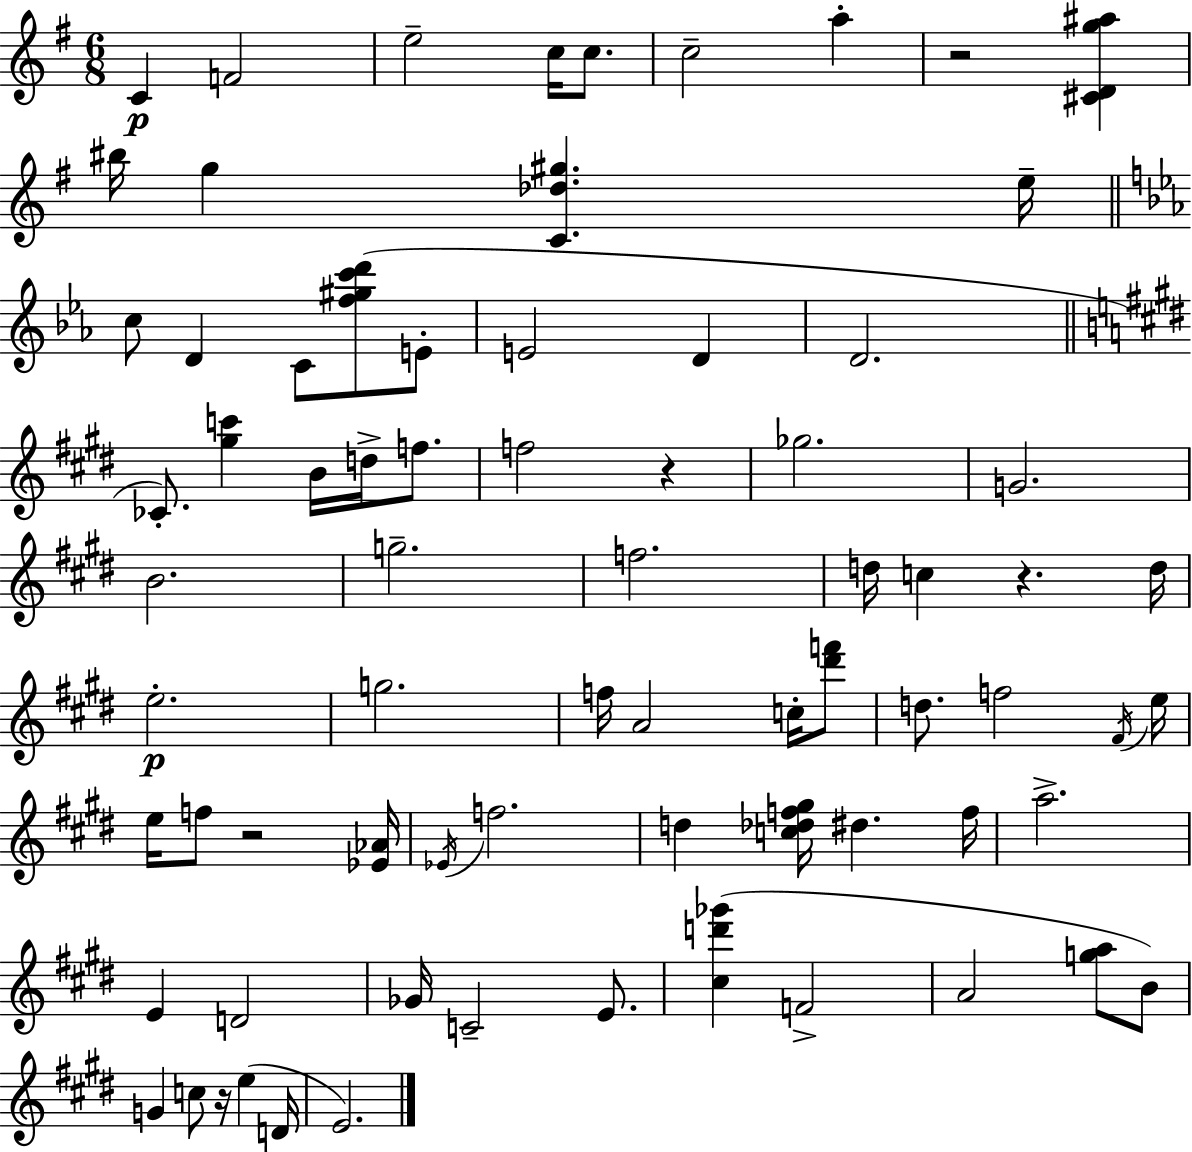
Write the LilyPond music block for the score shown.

{
  \clef treble
  \numericTimeSignature
  \time 6/8
  \key e \minor
  c'4\p f'2 | e''2-- c''16 c''8. | c''2-- a''4-. | r2 <cis' d' g'' ais''>4 | \break bis''16 g''4 <c' des'' gis''>4. e''16-- | \bar "||" \break \key c \minor c''8 d'4 c'8 <f'' gis'' c''' d'''>8( e'8-. | e'2 d'4 | d'2. | \bar "||" \break \key e \major ces'8.-.) <gis'' c'''>4 b'16 d''16-> f''8. | f''2 r4 | ges''2. | g'2. | \break b'2. | g''2.-- | f''2. | d''16 c''4 r4. d''16 | \break e''2.-.\p | g''2. | f''16 a'2 c''16-. <dis''' f'''>8 | d''8. f''2 \acciaccatura { fis'16 } e''16 | \break e''16 f''8 r2 <ees' aes'>16 | \acciaccatura { ees'16 } f''2. | d''4 <c'' des'' f'' gis''>16 dis''4. f''16 | a''2.-> | \break e'4 d'2 | ges'16 c'2-- e'8. | <cis'' d''' ges'''>4( f'2-> | a'2 <g'' a''>8 b'8) | \break g'4 c''8 r16 e''4( d'16 | e'2.) | \bar "|."
}